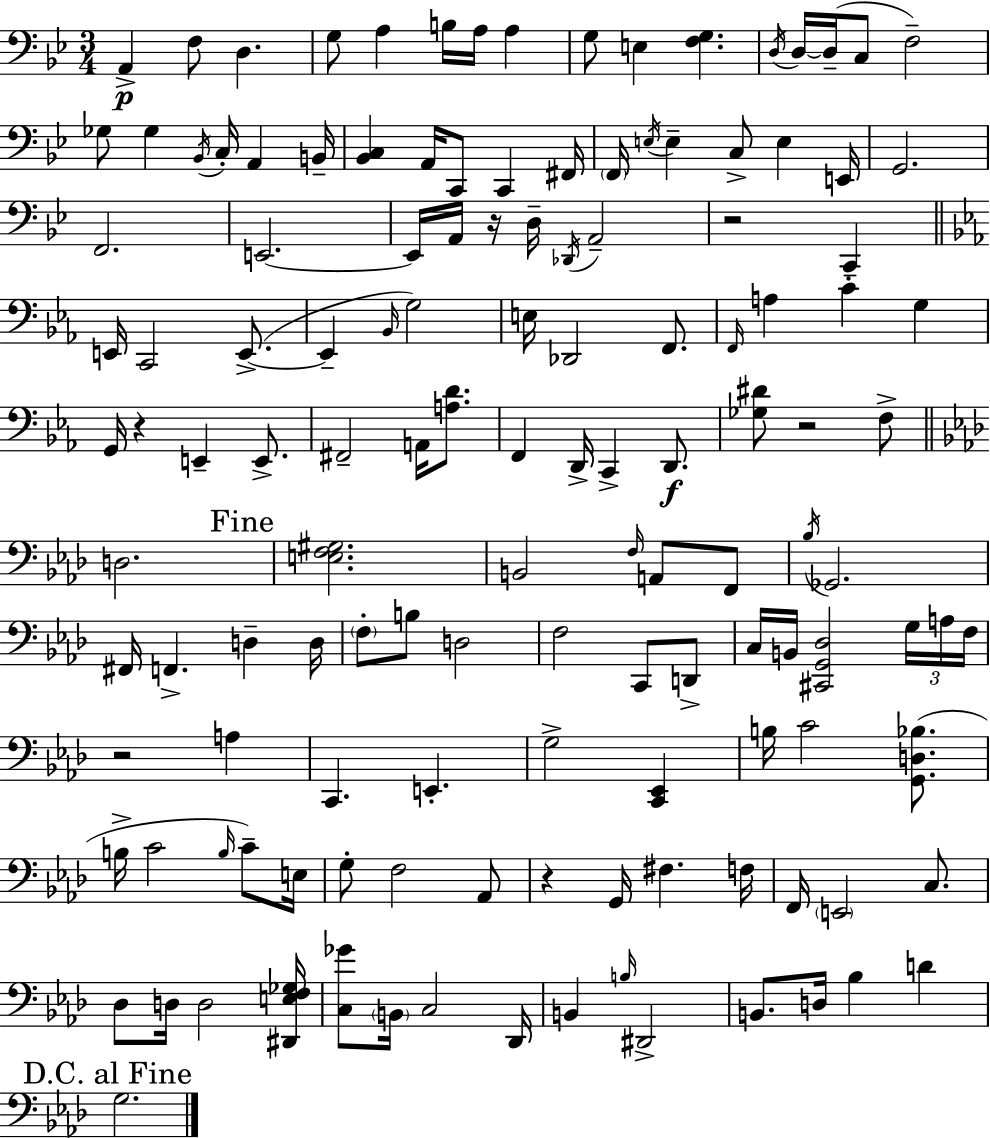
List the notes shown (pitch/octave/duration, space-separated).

A2/q F3/e D3/q. G3/e A3/q B3/s A3/s A3/q G3/e E3/q [F3,G3]/q. {D3/s} D3/s D3/s C3/e F3/h Gb3/e Gb3/q {Bb2/s} C3/s A2/q B2/s [Bb2,C3]/q A2/s C2/e C2/q F#2/s F2/s {E3/s} E3/q C3/e E3/q E2/s G2/h. F2/h. E2/h. E2/s A2/s R/s D3/s {Db2/s} A2/h R/h C2/q E2/s C2/h E2/e. E2/q {Bb2/s} G3/h E3/s Db2/h F2/e. {F2/s} A3/q C4/q G3/q G2/s R/q E2/q E2/e. F#2/h A2/s [A3,D4]/e. F2/q D2/s C2/q D2/e. [Gb3,D#4]/e R/h F3/e D3/h. [E3,F3,G#3]/h. B2/h {F3/s} A2/e F2/e {Bb3/s} Gb2/h. F#2/s F2/q. D3/q D3/s F3/e B3/e D3/h F3/h C2/e D2/e C3/s B2/s [C#2,G2,Db3]/h 3(G3/s A3/s F3/s) R/h A3/q C2/q. E2/q. G3/h [C2,Eb2]/q B3/s C4/h [G2,D3,Bb3]/e. B3/s C4/h {B3/s} C4/e E3/s G3/e F3/h Ab2/e R/q G2/s F#3/q. F3/s F2/s E2/h C3/e. Db3/e D3/s D3/h [D#2,E3,F3,Gb3]/s [C3,Gb4]/e B2/s C3/h Db2/s B2/q {B3/s} D#2/h B2/e. D3/s Bb3/q D4/q G3/h.